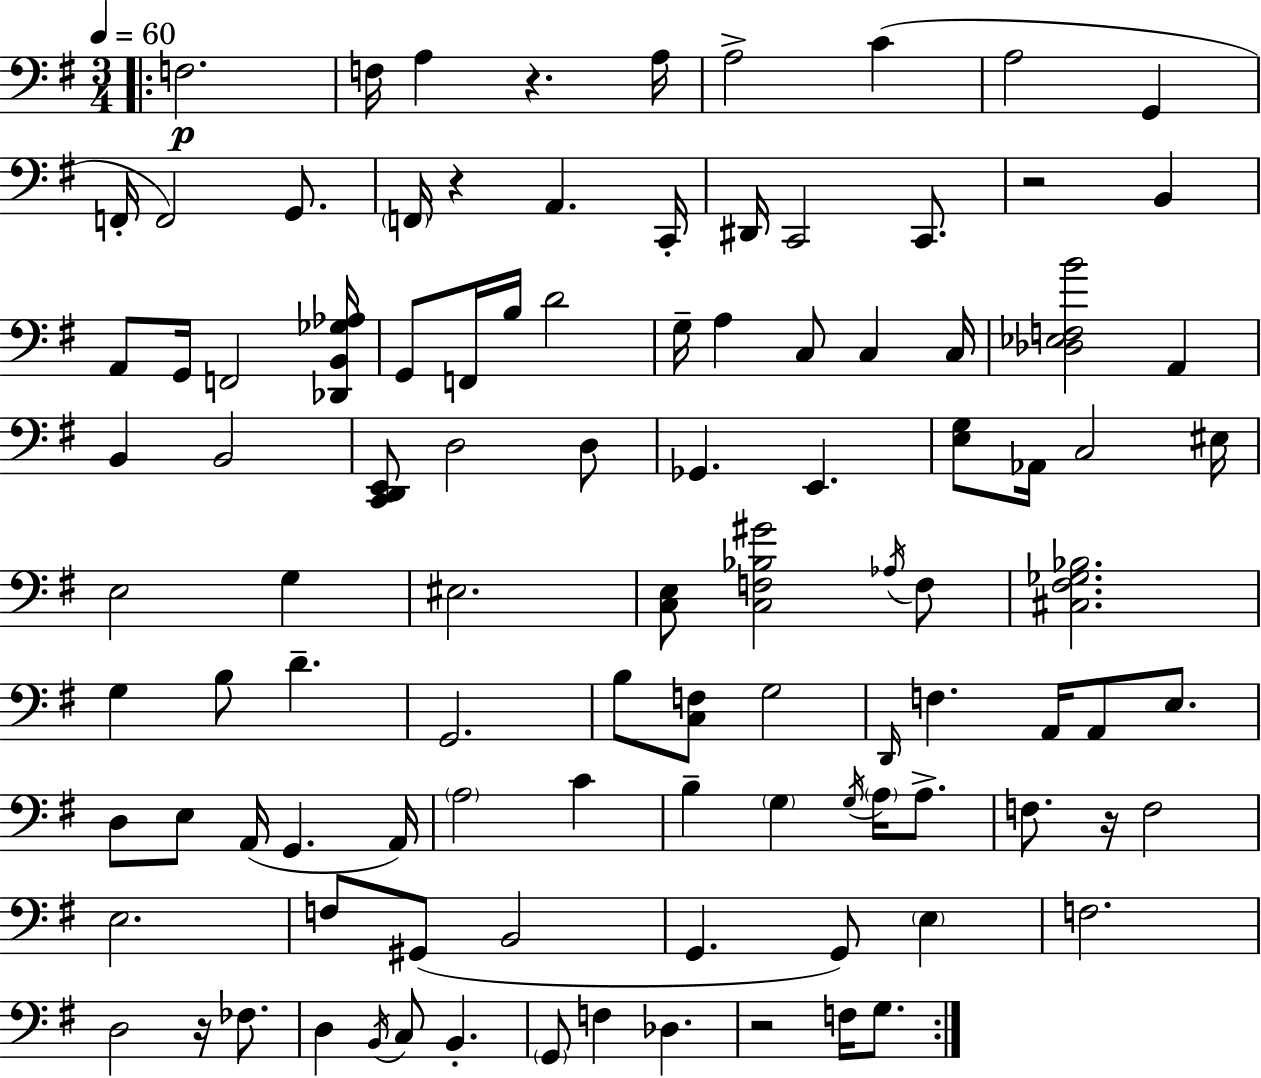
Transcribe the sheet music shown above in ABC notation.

X:1
T:
M:3/4
L:1/8
Q:1/4=60
K:G clef=bass
|: !p!=F,6 | =F,/2 A,2 z3 A,/2 | !accent!A,4 (C2 | A,4 G,,2 |
.=F,,/2 =F,,4) G,,3/2 | =F,,/2 z2 A,,3 .C,,/2 | ^D,,/2 C,,4 C,,3/2 | z4 B,,2 |
A,, G,,/2 =F,,4 [_D,,B,,_G,_A,]/2 | G,, =F,,/2 B,/2 D4 | !tenuto!G,/2 A,2 C, C,2 C,/2 | [_D,_E,=F,B]4 A,,2 |
B,,2 B,,4 | [C,,D,,E,,] D,4 D, | _G,,3 E,,3 | [E,G,] _A,,/2 C,4 ^E,/2 |
E,4 G,2 | ^E,6 | [C,E,] [C,=F,_B,^G]4 {/_A,/2} =F, | [^C,F,_G,_B,]6 |
G,2 B, !tenuto!D3 | G,,6 | B, [C,=F,] G,4 | {D,,/2} =F,3 A,,/2 A,, E,3/2 |
D, E, (A,,/2 G,,3 A,,/2) | A,4 C2 | !tenuto!B,2 G,2 {/G,/2} A,/2 !accent!A,3/2 | =F,3/2 z/2 =F,4 |
E,6 | =F, (^G,, B,,4 | G,,3 G,,) E,2 | =F,6 |
D,4 z/2 _F,3/2 | D,2 {/B,,/2} C, .B,,3 | G,, =F,2 _D,3 | z4 =F,/2 G,3/2 :|